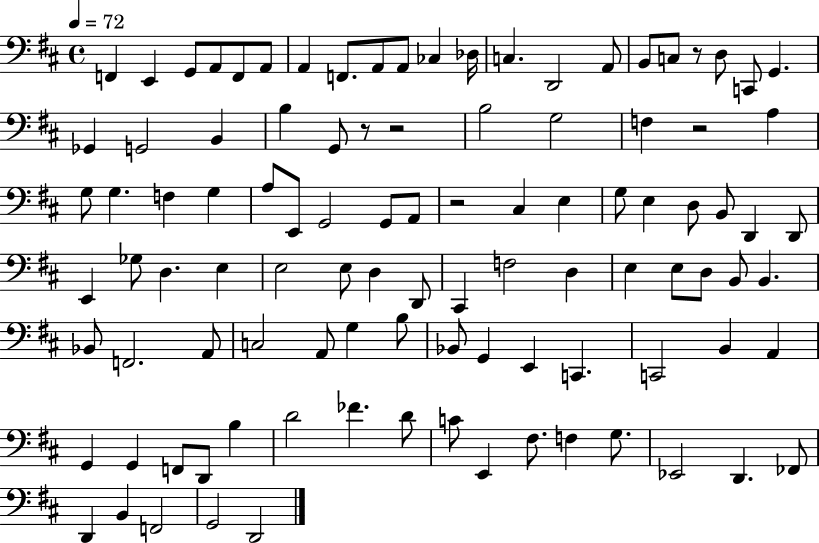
{
  \clef bass
  \time 4/4
  \defaultTimeSignature
  \key d \major
  \tempo 4 = 72
  f,4 e,4 g,8 a,8 f,8 a,8 | a,4 f,8. a,8 a,8 ces4 des16 | c4. d,2 a,8 | b,8 c8 r8 d8 c,8 g,4. | \break ges,4 g,2 b,4 | b4 g,8 r8 r2 | b2 g2 | f4 r2 a4 | \break g8 g4. f4 g4 | a8 e,8 g,2 g,8 a,8 | r2 cis4 e4 | g8 e4 d8 b,8 d,4 d,8 | \break e,4 ges8 d4. e4 | e2 e8 d4 d,8 | cis,4 f2 d4 | e4 e8 d8 b,8 b,4. | \break bes,8 f,2. a,8 | c2 a,8 g4 b8 | bes,8 g,4 e,4 c,4. | c,2 b,4 a,4 | \break g,4 g,4 f,8 d,8 b4 | d'2 fes'4. d'8 | c'8 e,4 fis8. f4 g8. | ees,2 d,4. fes,8 | \break d,4 b,4 f,2 | g,2 d,2 | \bar "|."
}